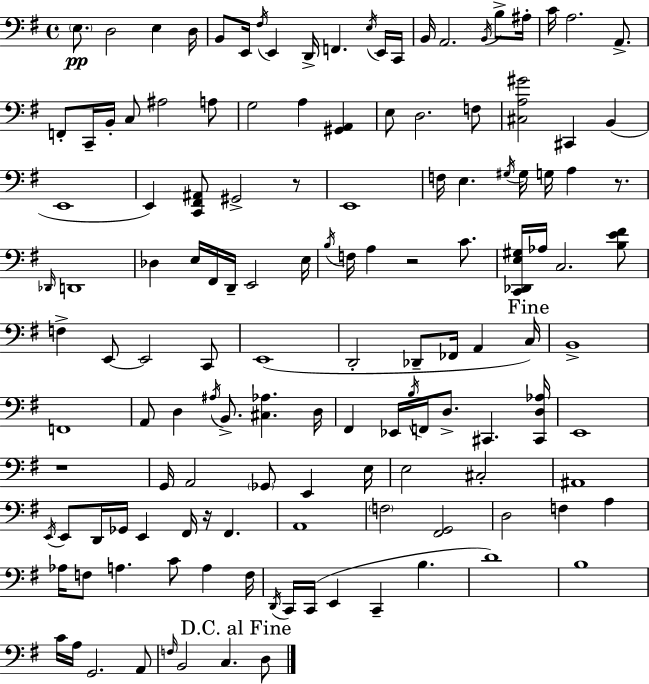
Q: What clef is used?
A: bass